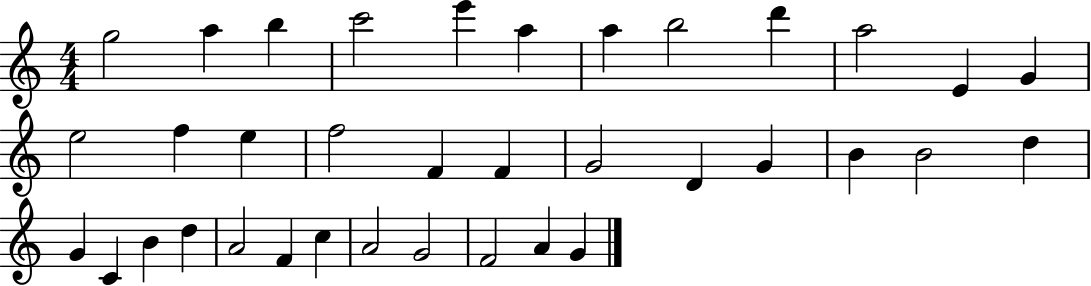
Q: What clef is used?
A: treble